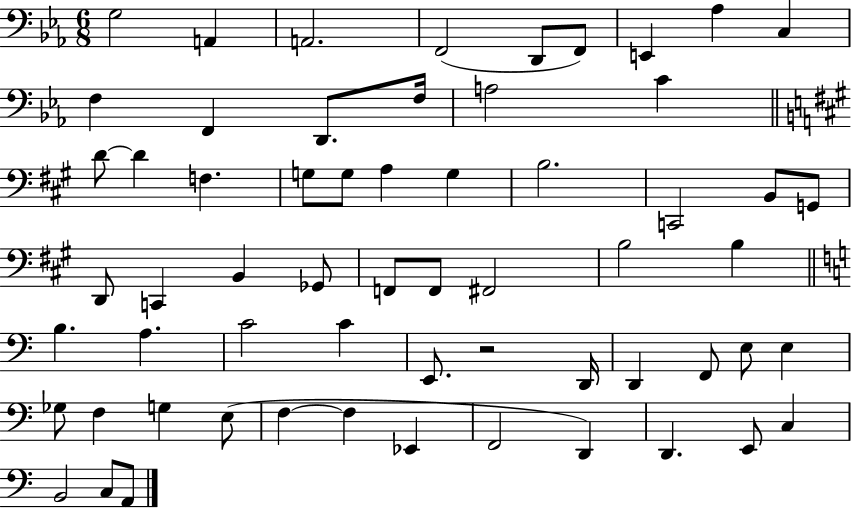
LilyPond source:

{
  \clef bass
  \numericTimeSignature
  \time 6/8
  \key ees \major
  g2 a,4 | a,2. | f,2( d,8 f,8) | e,4 aes4 c4 | \break f4 f,4 d,8. f16 | a2 c'4 | \bar "||" \break \key a \major d'8~ d'4 f4. | g8 g8 a4 g4 | b2. | c,2 b,8 g,8 | \break d,8 c,4 b,4 ges,8 | f,8 f,8 fis,2 | b2 b4 | \bar "||" \break \key a \minor b4. a4. | c'2 c'4 | e,8. r2 d,16 | d,4 f,8 e8 e4 | \break ges8 f4 g4 e8( | f4~ f4 ees,4 | f,2 d,4) | d,4. e,8 c4 | \break b,2 c8 a,8 | \bar "|."
}